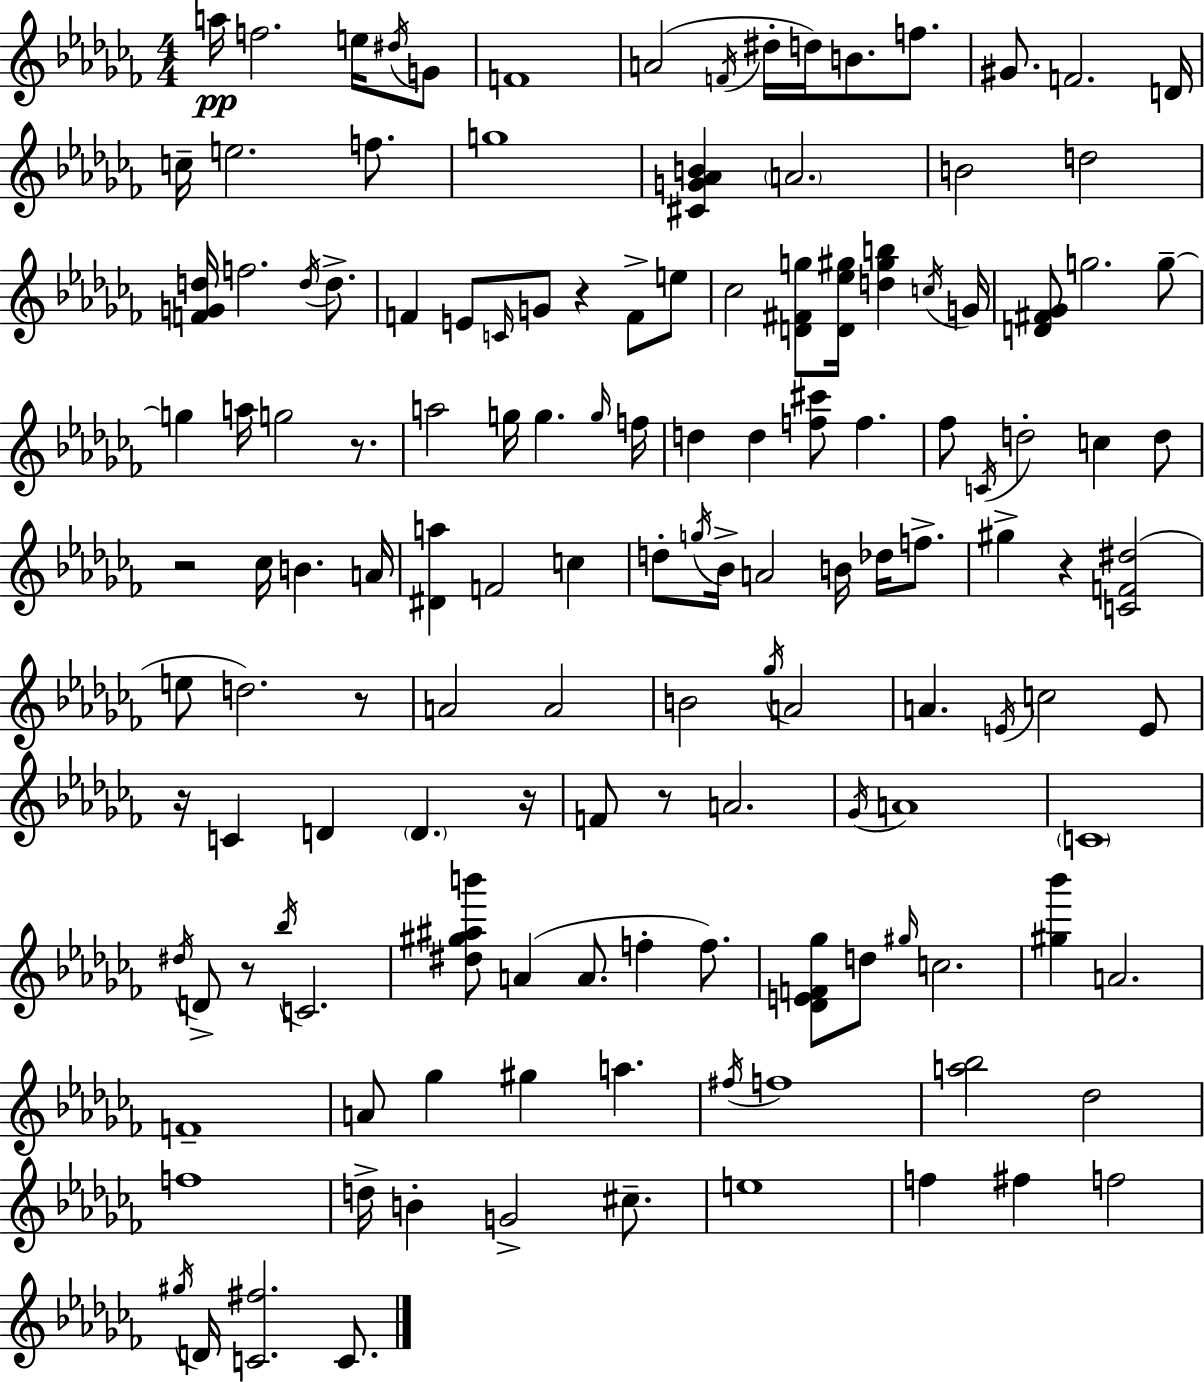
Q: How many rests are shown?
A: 9